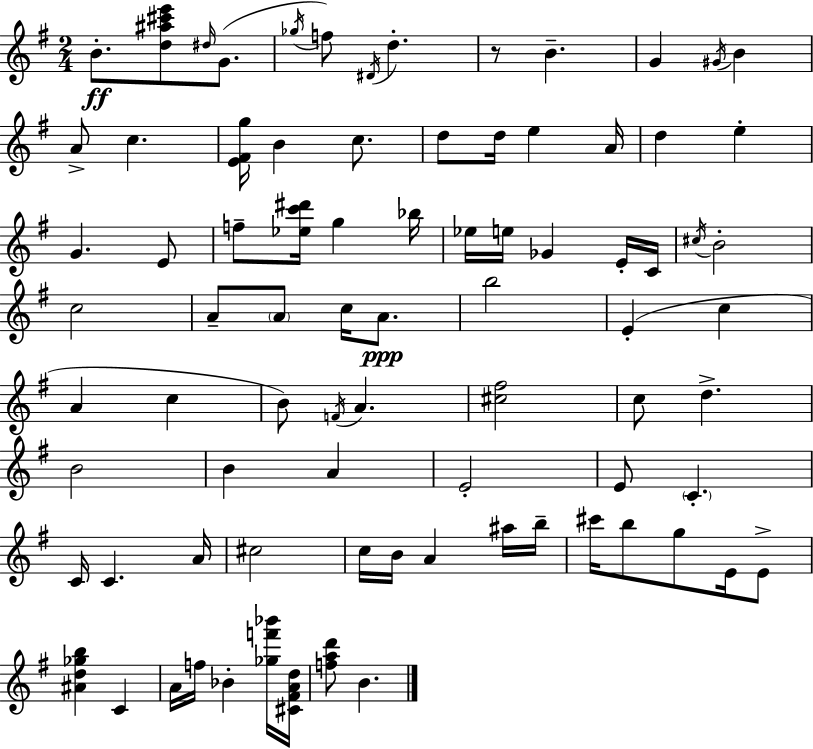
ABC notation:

X:1
T:
M:2/4
L:1/8
K:G
!ff!.B3/2 [d^a^c'e'] {^d/2} (G3/2 | {/_g/2} =f) {/^D/2} .=d3 | z !tenuto!B3 | G2 {/^G/2} B2 |
!accent!A c3 | [EFg]/2 B2 c3/2 | d d/2 e2 A/2 | d2 .e2 |
G3 E | !tenuto!=f [_ec'^d']/2 g2 _b/2 | _e/2 =e/2 _G2 .=E/2 C/2 | {/^c/2} .B4 |
c4 | !tenuto!A A c/2 !ppp!A3/2 | b4 | (.E2 c2 |
A2 c2 | B) {/=F/2} A3 | [^cf]4 | c !accent!d3 |
B4 | B2 A2 | .E4 | E .C3 |
C/2 C3 A/2 | ^c4 | c/2 B/2 A2 ^a/2 !tenuto!b/2 | ^c'/2 b g E/2 !accent!E |
[^Ad_gb]2 C2 | A/2 =f/2 ._B2 [_g=f'_b']/2 [^C^FAd]/2 | [=fad'] B3 |]